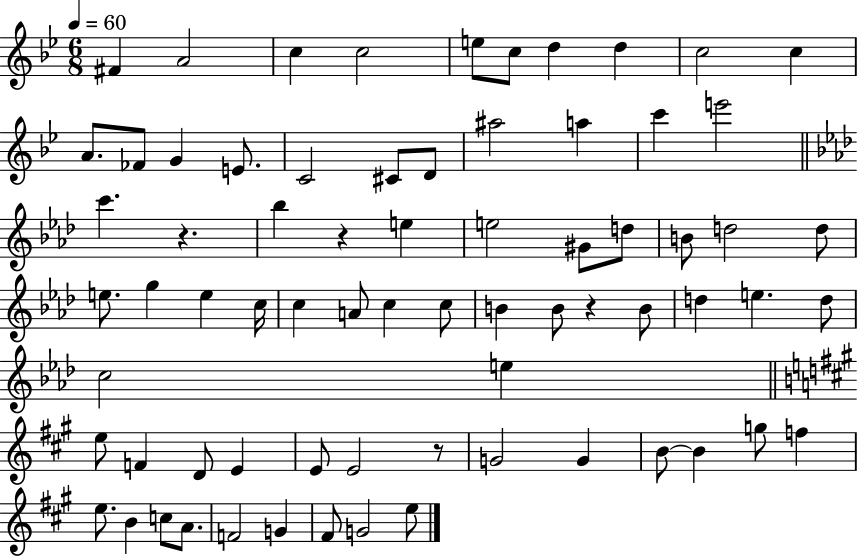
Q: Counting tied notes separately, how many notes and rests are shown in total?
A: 71